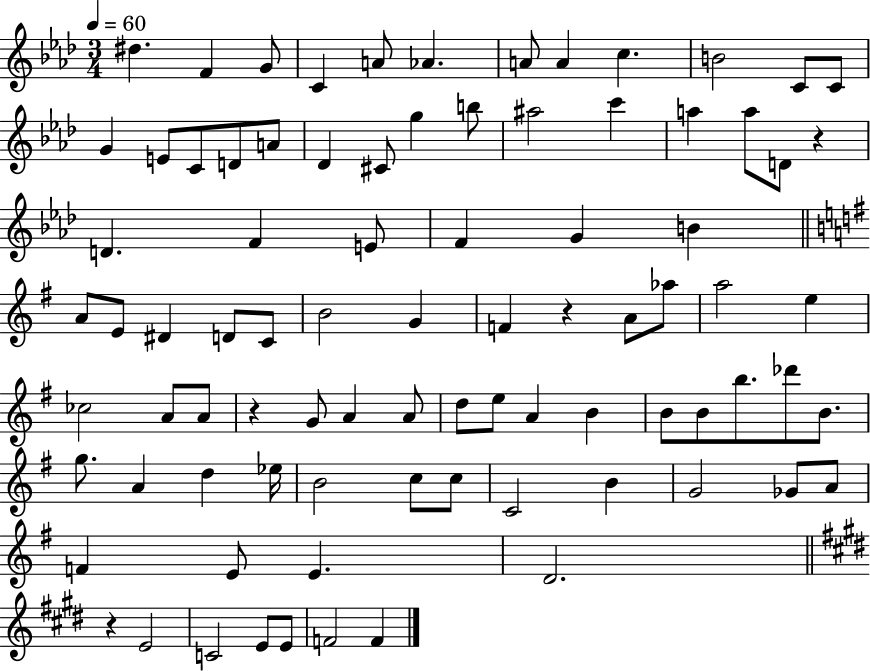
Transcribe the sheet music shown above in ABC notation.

X:1
T:
M:3/4
L:1/8
Q:1/4=60
K:Ab
^d3 F2 G | C2 =A _A3 | =A =A2 c3 | =B4 C C |
G2 =E C =D =A | D2 ^C g2 =b | ^a4 c'2 | =a2 =a =D z2 |
=D3 F2 =E | F2 G2 =B2 ||
K:G
A E ^D2 =D C | B4 G2 | =F2 z2 A _a | a4 e2 |
_c4 A A | z2 G A2 A | d e A2 B2 | B B b3/2 _d' B3/2 |
g3/2 A2 d2 _e/2 | B4 c c | C4 B2 | G4 _G A |
=F2 E E3 | D6 ||
K:E
z2 E4 | =C4 E E | =F4 =F2 |]